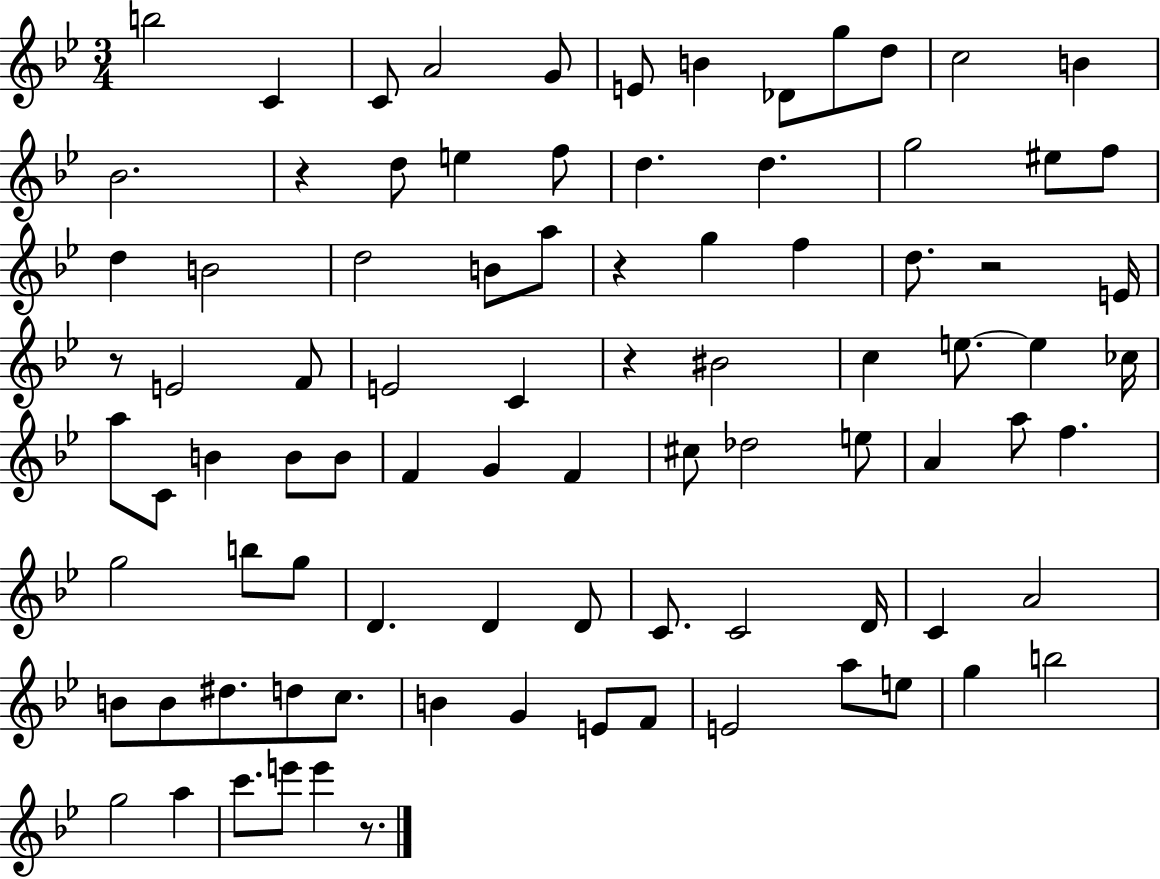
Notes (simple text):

B5/h C4/q C4/e A4/h G4/e E4/e B4/q Db4/e G5/e D5/e C5/h B4/q Bb4/h. R/q D5/e E5/q F5/e D5/q. D5/q. G5/h E#5/e F5/e D5/q B4/h D5/h B4/e A5/e R/q G5/q F5/q D5/e. R/h E4/s R/e E4/h F4/e E4/h C4/q R/q B#4/h C5/q E5/e. E5/q Cb5/s A5/e C4/e B4/q B4/e B4/e F4/q G4/q F4/q C#5/e Db5/h E5/e A4/q A5/e F5/q. G5/h B5/e G5/e D4/q. D4/q D4/e C4/e. C4/h D4/s C4/q A4/h B4/e B4/e D#5/e. D5/e C5/e. B4/q G4/q E4/e F4/e E4/h A5/e E5/e G5/q B5/h G5/h A5/q C6/e. E6/e E6/q R/e.